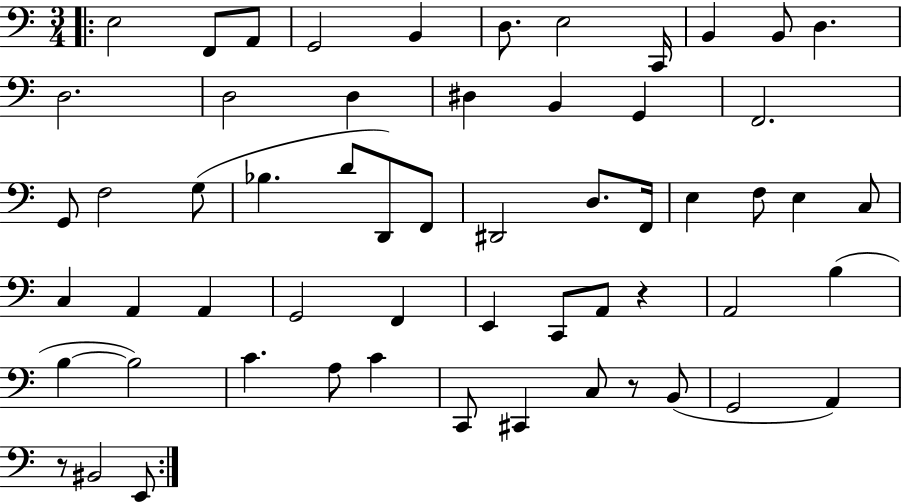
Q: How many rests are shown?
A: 3